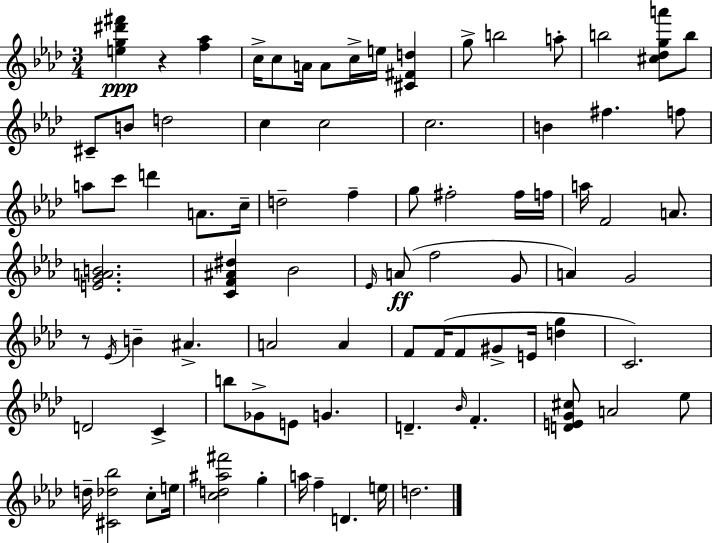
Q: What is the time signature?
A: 3/4